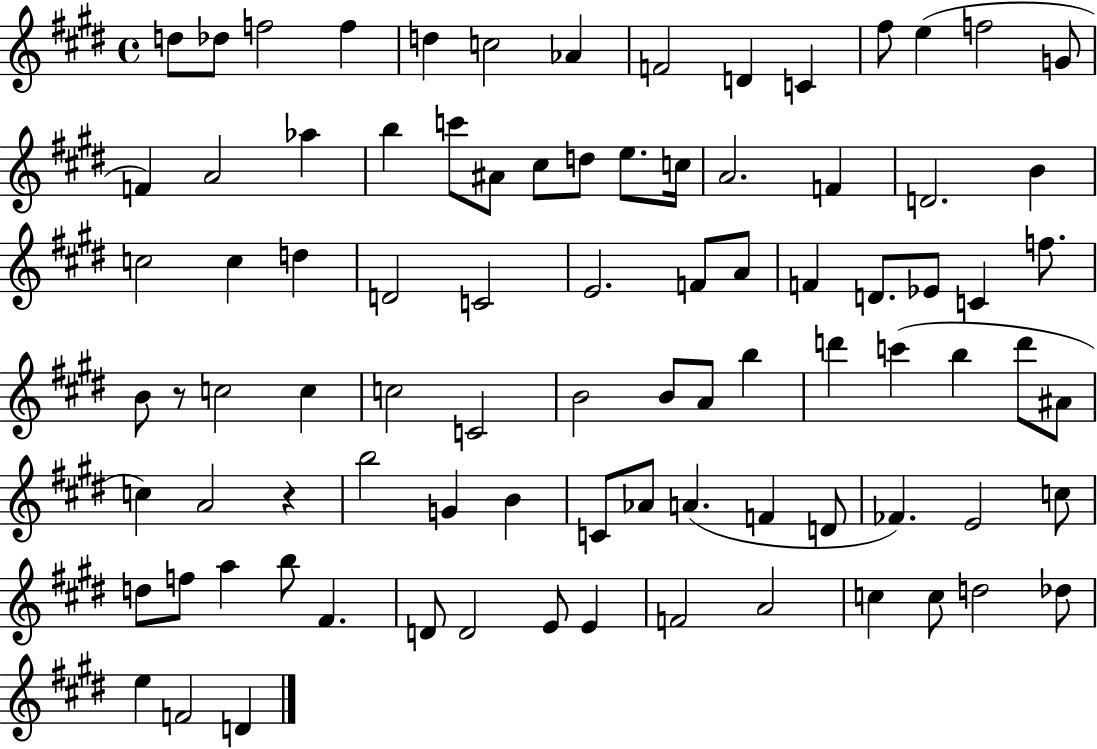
X:1
T:
M:C
L:1/8
K:E
=d _d =f4 =f2 | =d2 =c4 _A2 | =F4 =D2 =C2 | f (e2 =f4 =G |
=F2) A4 _a2 | b2 =c' ^A ^c =d e3/2 =c/2 | A6 =F2 | =D6 B2 |
=c4 =c2 =d2 | =D4 =C4 | E6 =F A | =F2 =D3/2 _E =C2 =f3/2 |
B z =c4 =c2 | =c4 =C4 | B4 B A b2 | =d'2 (=c'2 b2 =d' ^A |
=c2) A4 z2 | b4 =G2 B2 | =C _A (=A3 =F2 =D | _F3) E4 =c |
=d =f a2 b ^F3 | =D =D4 E E2 | =F4 A4 | =c2 =c =d4 _d |
e2 =F4 =D2 |]